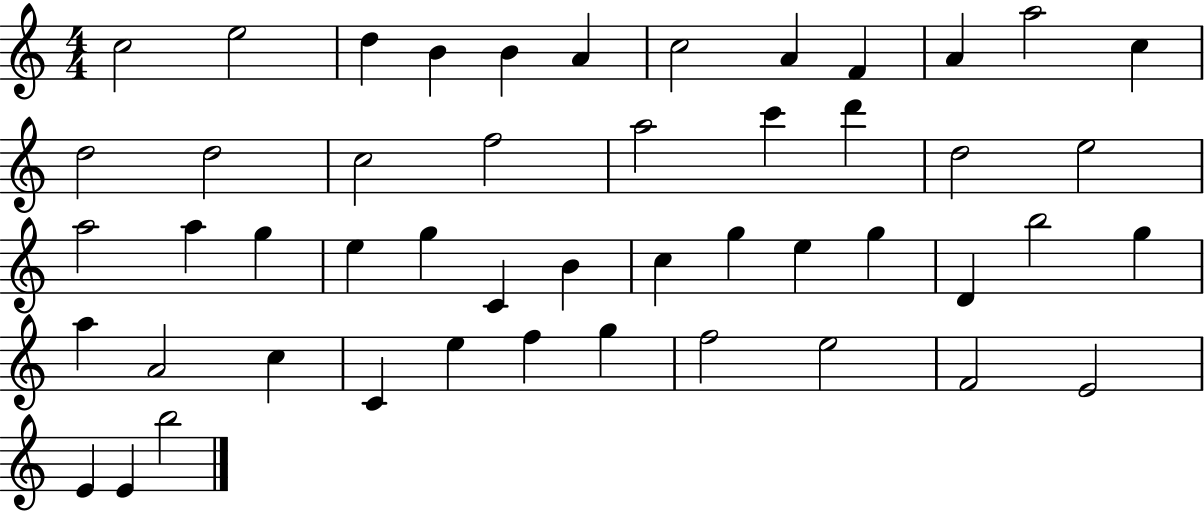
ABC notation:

X:1
T:
M:4/4
L:1/8
K:C
c4 e4 | d2 B2 B2 A2 | c4 A2 F2 | A2 a4 c2 |
d4 d4 | c4 f4 | a4 c'2 d'2 | d4 e4 |
a4 a2 g2 | e2 g2 C2 B2 | c2 g2 e2 g2 | D2 b4 g2 |
a2 A4 c2 | C2 e2 f2 g2 | f4 e4 | F4 E4 |
E2 E2 b4 |]